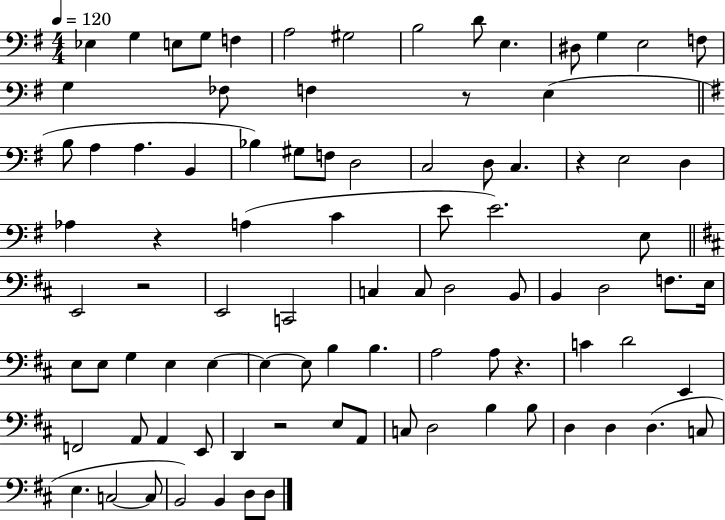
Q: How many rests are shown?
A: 6